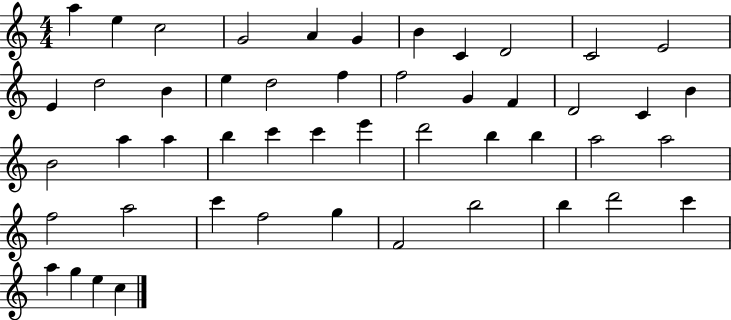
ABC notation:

X:1
T:
M:4/4
L:1/8
K:C
a2 e2 c4 | G4 A2 G2 | B2 C2 D4 | C4 E4 |
E2 d4 B2 | e2 d4 f2 | f4 G2 F2 | D4 C2 B2 |
B4 a2 a2 | b2 c'2 c'2 e'2 | d'4 b2 b2 | a4 a4 |
f4 a4 | c'2 f4 g2 | F4 b4 | b2 d'4 c'2 |
a2 g2 e2 c2 |]